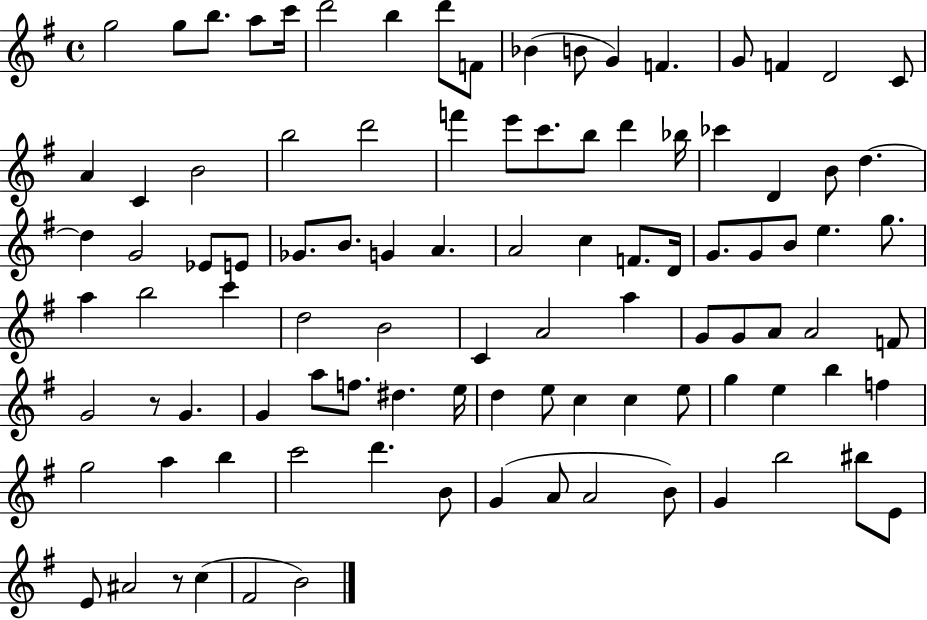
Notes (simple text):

G5/h G5/e B5/e. A5/e C6/s D6/h B5/q D6/e F4/e Bb4/q B4/e G4/q F4/q. G4/e F4/q D4/h C4/e A4/q C4/q B4/h B5/h D6/h F6/q E6/e C6/e. B5/e D6/q Bb5/s Cb6/q D4/q B4/e D5/q. D5/q G4/h Eb4/e E4/e Gb4/e. B4/e. G4/q A4/q. A4/h C5/q F4/e. D4/s G4/e. G4/e B4/e E5/q. G5/e. A5/q B5/h C6/q D5/h B4/h C4/q A4/h A5/q G4/e G4/e A4/e A4/h F4/e G4/h R/e G4/q. G4/q A5/e F5/e. D#5/q. E5/s D5/q E5/e C5/q C5/q E5/e G5/q E5/q B5/q F5/q G5/h A5/q B5/q C6/h D6/q. B4/e G4/q A4/e A4/h B4/e G4/q B5/h B#5/e E4/e E4/e A#4/h R/e C5/q F#4/h B4/h